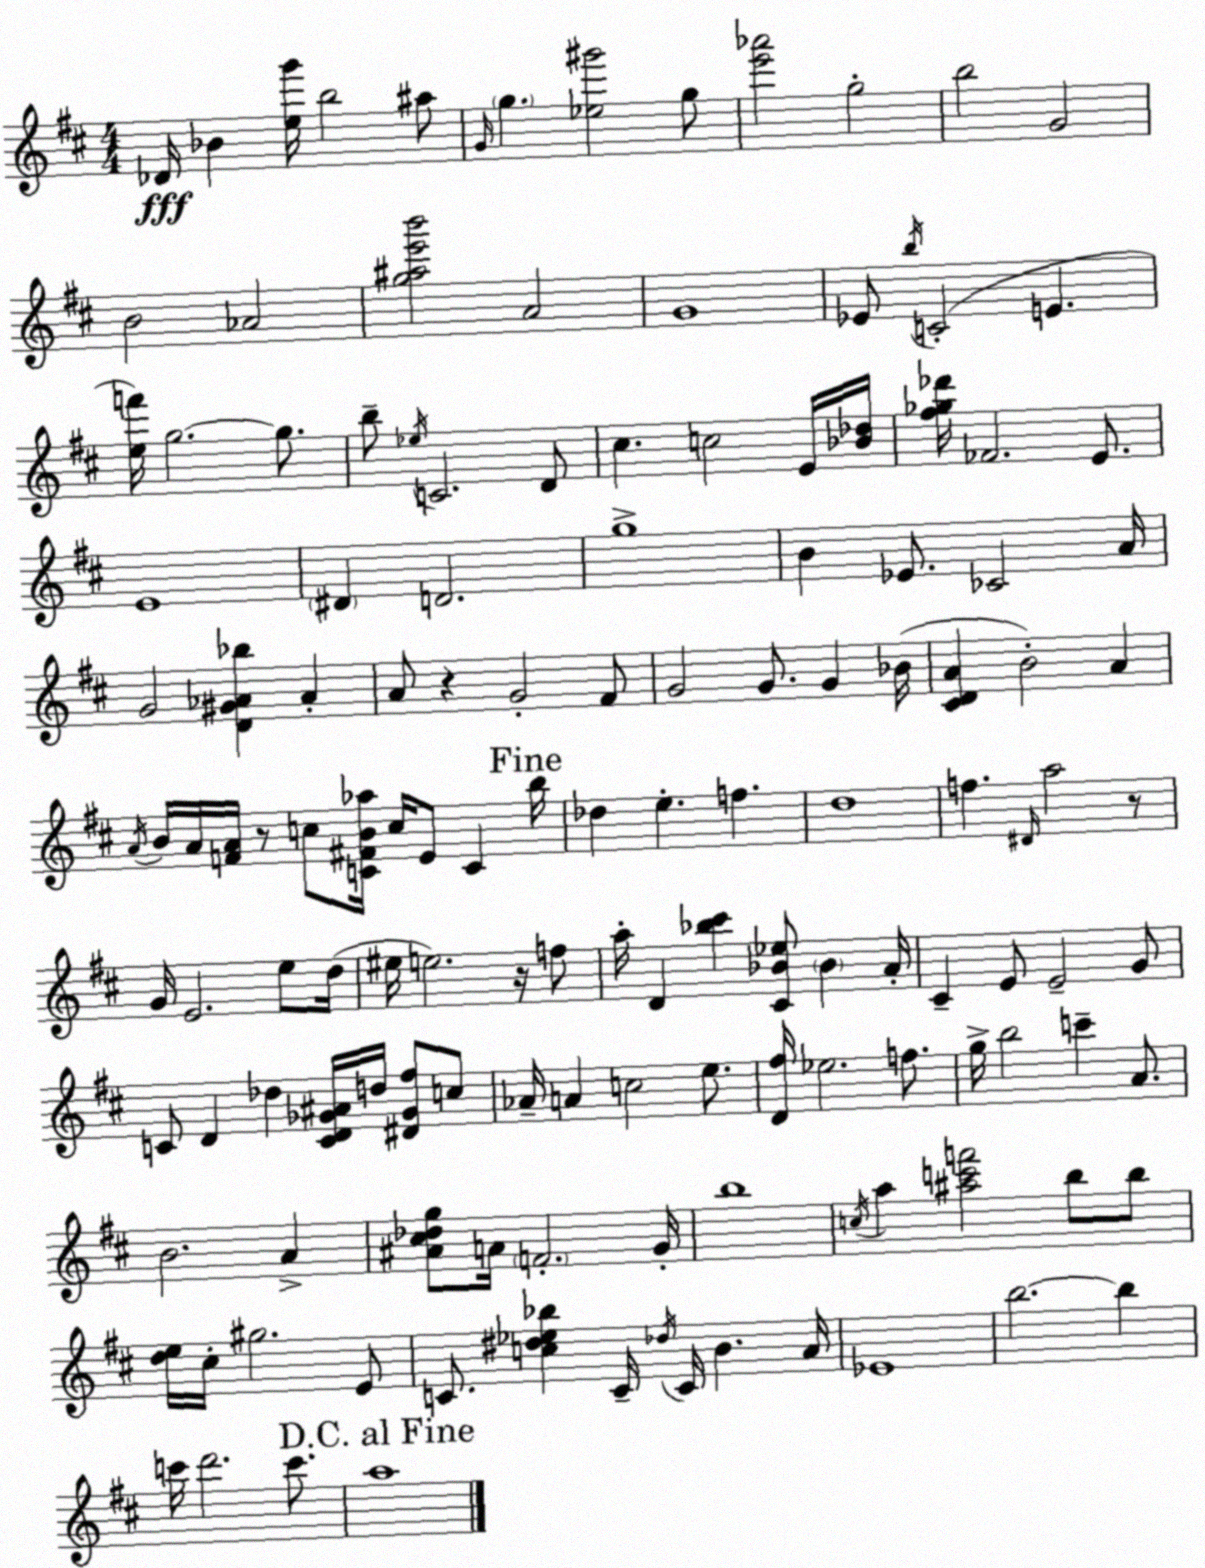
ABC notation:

X:1
T:
M:4/4
L:1/8
K:D
!fff!_D/2 _B2 [eg']/2 =b4 ^a | {G/2} g3 [_e^g']4 =g | [e'_a']4 .g4 | b4 G4 |
B4 _A4 | [g^ae'b']4 =A4 | G8 | _E {/b/2} (.=C4 =E3 |
[e=f']/2) g6- g3/2 | !tenuto!b {/_e/2} =C6 D | c3 =c4 E/2 [_B_d]/2 | [f_g_d']/2 _F6 E3/2 |
E8 | ^D2 =D6 | !accent!g8 | B2 _E3/2 _C4 A/2 |
G4 [D^G_A_b]2 ._A2 | A z2 .G4 F | G4 G3/2 G2 (_B/2 | [CDA]2 .B4) A2 |
{/A/2} B/2 A/2 [=FA]/2 z =c [=C^FB_a]/2 =c/2 E =C2 b/2 "^Fine"| _d2 .e3 =f3 | d8 | =f3 {^D/2} a4 z |
G/2 E6 e (d/2 | ^e/2 =e6) z/2 =f | .a/2 D2 [_bc']2 [C_B_e] _B2 .A/2 | !tenuto!C2 E !tenuto!E4 G |
=C D2 _d2 [=C=D_G^A]/2 =d/2 [^D_Gf] =c | !tenuto!_A/2 =A2 =c4 e3/2 | [Df]/2 _e6 =f3/2 | !accent!g/2 b4 !tenuto!=c'2 A3/2 |
B6 !accent!A2 | [^Ac_dg] =A/2 .=F6 .G/2 | b8 | {/=c/2} a2 [^a=c'=f']4 b b |
[de]/2 .c/2 ^g6 E | =C3/2 [=c^d_e_b]2 !tenuto!=C/2 {/_d/2} =C/2 =B3 A/2 | _E8 | b6- b2 |
=c'/2 d'6 =c'3/2 | a8 "^D.C. al Fine"|]